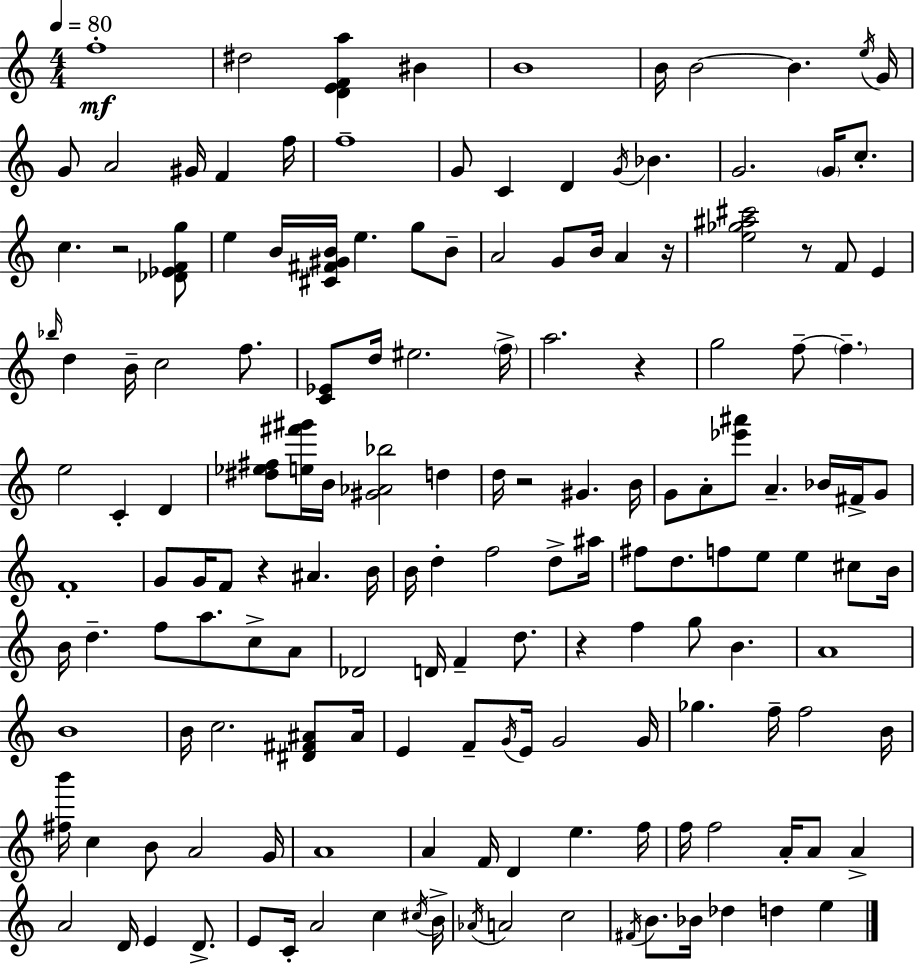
F5/w D#5/h [D4,E4,F4,A5]/q B#4/q B4/w B4/s B4/h B4/q. {E5/s} G4/s G4/e A4/h G#4/s F4/q F5/s F5/w G4/e C4/q D4/q {G4/s} Bb4/q. G4/h. G4/s C5/e. C5/q. R/h [Db4,Eb4,F4,G5]/e E5/q B4/s [C#4,F#4,G#4,B4]/s E5/q. G5/e B4/e A4/h G4/e B4/s A4/q R/s [E5,Gb5,A#5,C#6]/h R/e F4/e E4/q {Bb5/s} D5/q B4/s C5/h F5/e. [C4,Eb4]/e D5/s E#5/h. F5/s A5/h. R/q G5/h F5/e F5/q. E5/h C4/q D4/q [D#5,Eb5,F#5]/e [E5,F#6,G#6]/s B4/s [G#4,Ab4,Bb5]/h D5/q D5/s R/h G#4/q. B4/s G4/e A4/e [Eb6,A#6]/e A4/q. Bb4/s F#4/s G4/e F4/w G4/e G4/s F4/e R/q A#4/q. B4/s B4/s D5/q F5/h D5/e A#5/s F#5/e D5/e. F5/e E5/e E5/q C#5/e B4/s B4/s D5/q. F5/e A5/e. C5/e A4/e Db4/h D4/s F4/q D5/e. R/q F5/q G5/e B4/q. A4/w B4/w B4/s C5/h. [D#4,F#4,A#4]/e A#4/s E4/q F4/e {G4/s} E4/s G4/h G4/s Gb5/q. F5/s F5/h B4/s [F#5,B6]/s C5/q B4/e A4/h G4/s A4/w A4/q F4/s D4/q E5/q. F5/s F5/s F5/h A4/s A4/e A4/q A4/h D4/s E4/q D4/e. E4/e C4/s A4/h C5/q {C#5/s} B4/s {Ab4/s} A4/h C5/h {F#4/s} B4/e. Bb4/s Db5/q D5/q E5/q